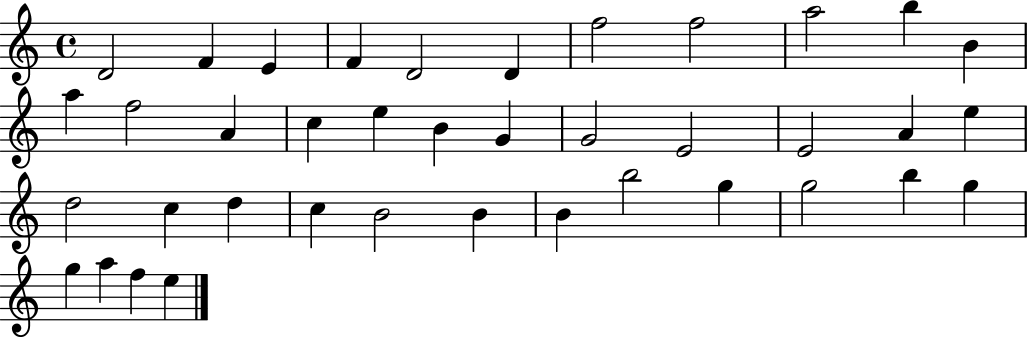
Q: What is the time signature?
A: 4/4